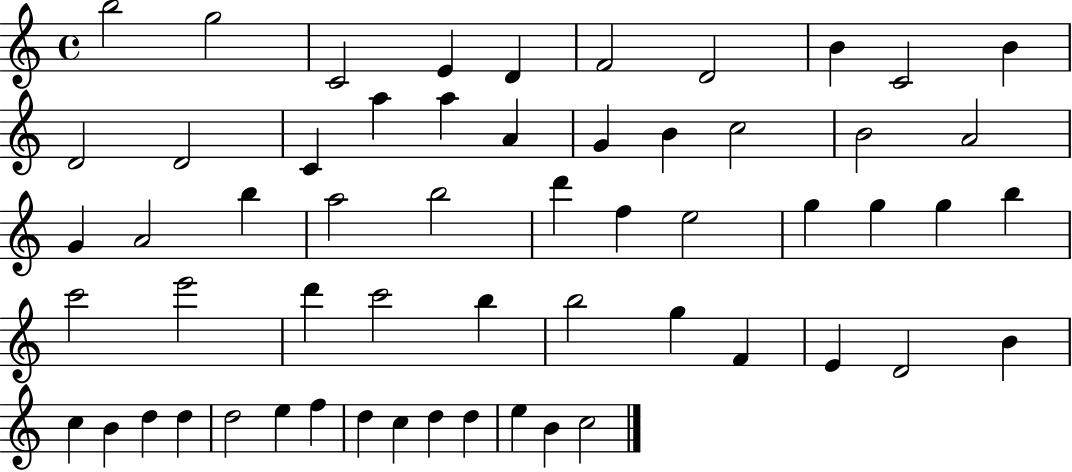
B5/h G5/h C4/h E4/q D4/q F4/h D4/h B4/q C4/h B4/q D4/h D4/h C4/q A5/q A5/q A4/q G4/q B4/q C5/h B4/h A4/h G4/q A4/h B5/q A5/h B5/h D6/q F5/q E5/h G5/q G5/q G5/q B5/q C6/h E6/h D6/q C6/h B5/q B5/h G5/q F4/q E4/q D4/h B4/q C5/q B4/q D5/q D5/q D5/h E5/q F5/q D5/q C5/q D5/q D5/q E5/q B4/q C5/h